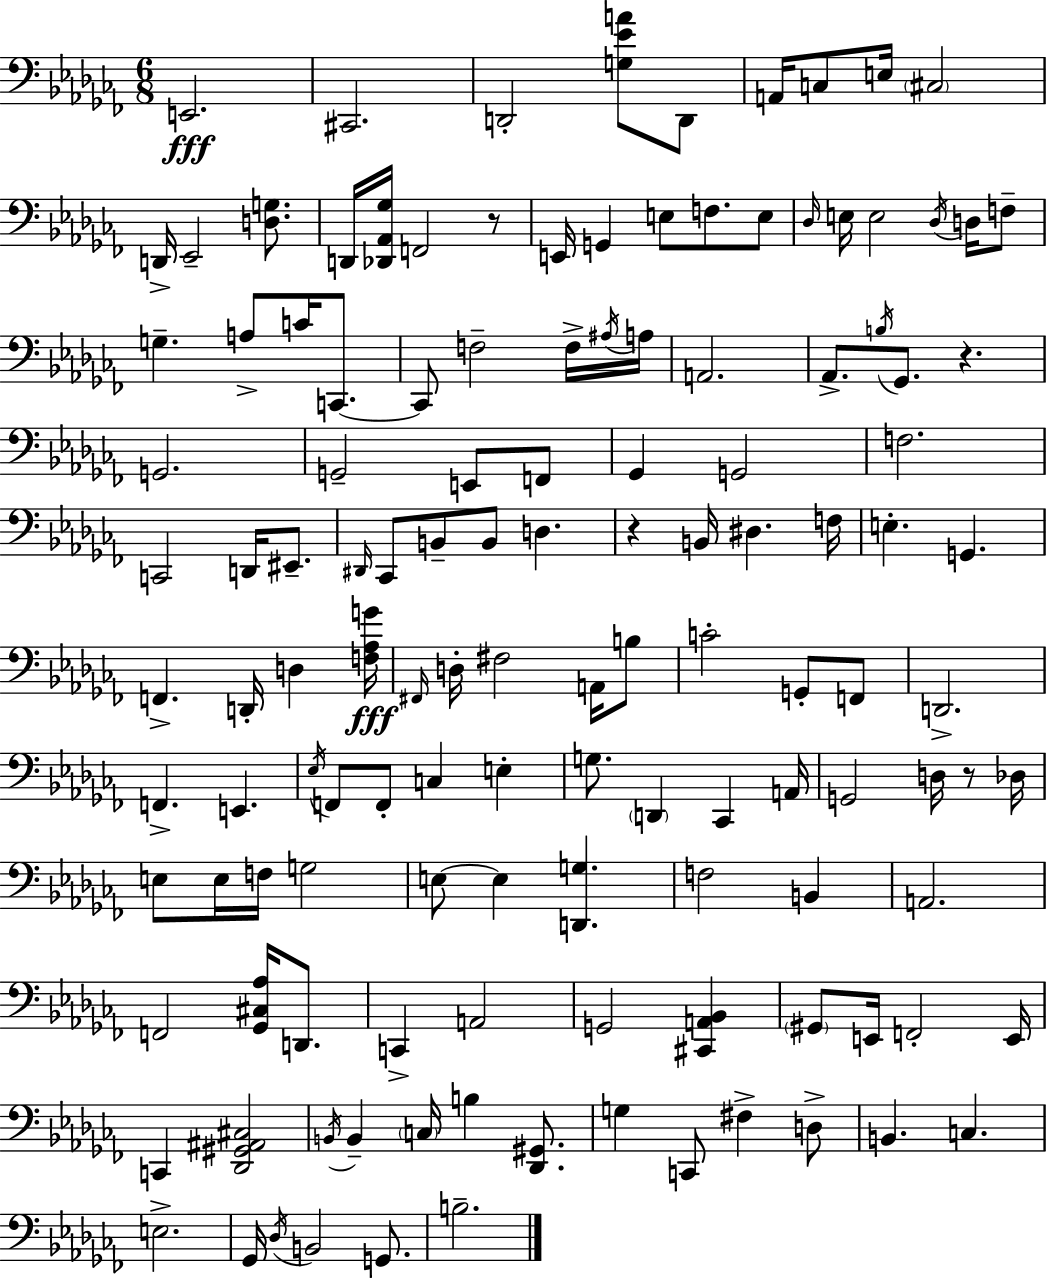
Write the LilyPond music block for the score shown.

{
  \clef bass
  \numericTimeSignature
  \time 6/8
  \key aes \minor
  e,2.\fff | cis,2. | d,2-. <g ees' a'>8 d,8 | a,16 c8 e16 \parenthesize cis2 | \break d,16-> ees,2-- <d g>8. | d,16 <des, aes, ges>16 f,2 r8 | e,16 g,4 e8 f8. e8 | \grace { des16 } e16 e2 \acciaccatura { des16 } d16 f8-- | \break g4.-- a8-> c'16 c,8.~ | c,8 f2-- f16-> \acciaccatura { ais16 } a16 | a,2. | aes,8.-> \acciaccatura { b16 } ges,8. r4. | \break g,2. | g,2-- e,8 f,8 | ges,4 g,2 | f2. | \break c,2 d,16 eis,8.-- | \grace { dis,16 } ces,8 b,8-- b,8 d4. | r4 b,16 dis4. f16 | e4.-. g,4. | \break f,4.-> d,16-. d4 <f aes g'>16\fff | \grace { fis,16 } d16-. fis2 a,16 b8 | c'2-. g,8-. f,8 | d,2.-> | \break f,4.-> e,4. | \acciaccatura { ees16 } f,8 f,8-. c4 e4-. | g8. \parenthesize d,4 ces,4 a,16 | g,2 d16 r8 des16 | \break e8 e16 f16 g2 | e8~ e4 <d, g>4. | f2 b,4 | a,2. | \break f,2 <ges, cis aes>16 d,8. | c,4-> a,2 | g,2 <cis, a, bes,>4 | \parenthesize gis,8 e,16 f,2-. e,16 | \break c,4 <des, gis, ais, cis>2 | \acciaccatura { b,16 } b,4-- \parenthesize c16 b4 <des, gis,>8. | g4 c,8 fis4-> d8-> | b,4. c4. | \break e2.-> | ges,16 \acciaccatura { des16 } b,2 g,8. | b2.-- | \bar "|."
}